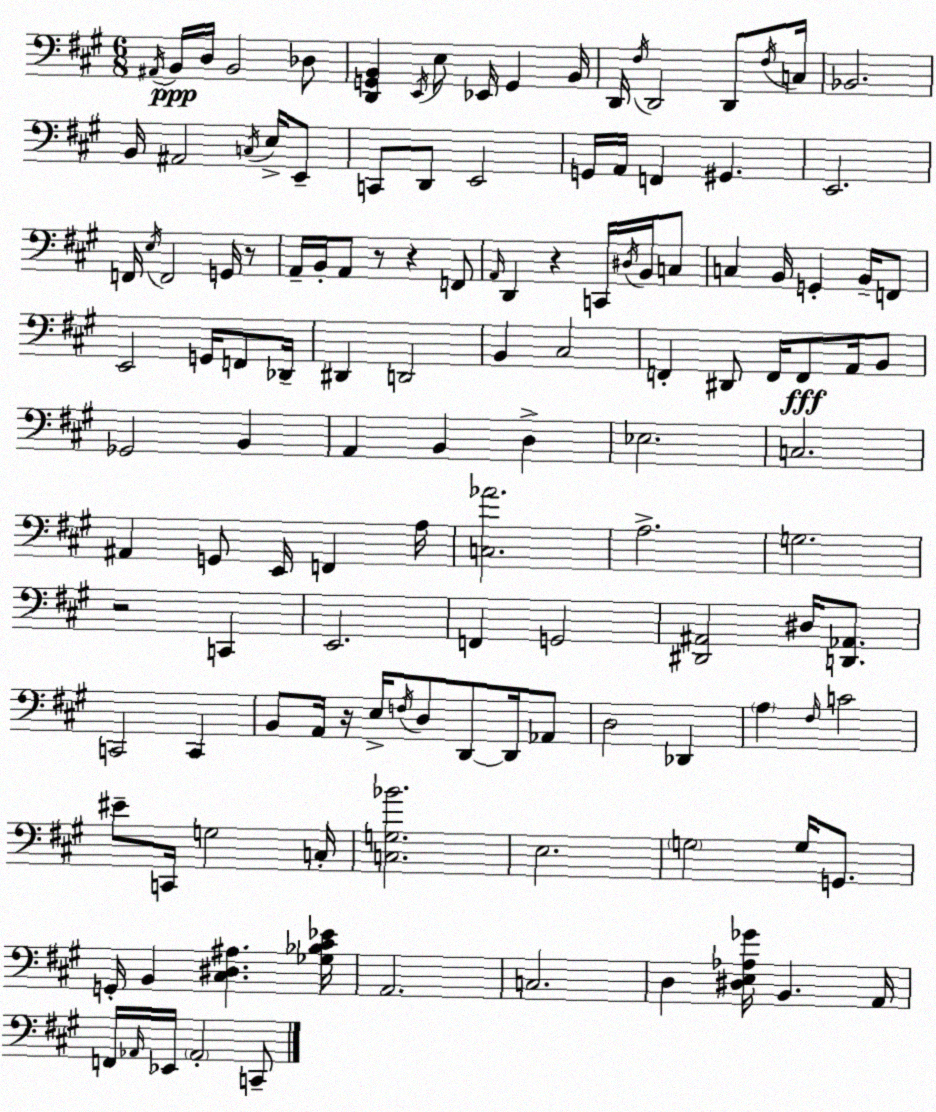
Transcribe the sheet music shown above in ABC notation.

X:1
T:
M:6/8
L:1/8
K:A clef=bass
{/^A,,/2} !ppp!B,,/2 D,/2 B,,4 _D, | [D,,=G,,B,,]2 {/E,,/2} E, _E,,/2 =G,,2 B,,/2 | D,,/2 {/F,/2} D,,4 D,, {/F,/2} =C,/2 | _B,,6 |
B,,/2 ^A,,4 {/=C,/2} !accent!E,/2 !tenuto!E,, | =C,, D,, E,,4 | =G,,/2 A,,/2 =F,,2 ^G,,3 | E,,6 |
=F,,/2 {/E,/2} =F,,4 =G,,/2 z | !tenuto!A,,/2 .B,,/2 A,, z z2 =F,, | {A,,/2} D,,2 z2 =C,,/2 {/^D,/2} B,,/2 =C, | =C,2 B,,/2 .=G,,2 !tenuto!B,,/2 =F,, |
E,,4 =G,,/2 =F,, !tenuto!_D,,/2 | ^D,,2 =D,,4 | B,,2 C,4 | .=F,,2 ^D,, =F,,/2 !fff!=F,, A,,/2 B,, |
_G,,4 B,,2 | A,,2 B,,2 !accent!D,2 | _E,6 | =C,6 |
^A,,2 =G,, E,,/2 =F,,2 =A,/2 | [=C,_A]6 | !accent!A,6 | =G,6 |
z4 =C,,2 | E,,6 | =F,,2 =G,,4 | [^D,,^A,,]4 ^D,/2 [=D,,_A,,]3/2 |
=C,,4 =C,,2 | B,, A,,/2 z/2 !accent!E,/2 {/=F,/2} D, D,,- D,,/2 _A,, | D,4 _D,,2 | A,2 {F,/2} =C4 |
!tenuto!^E =C,,/2 =G,4 .=C,/2 | [=C,=G,_B]6 | E,6 | =G,4 =G,/2 =G,,3/2 |
.=G,,/2 B,,2 [C,^D,^A,]3 [_G,_B,C_E]/2 | A,,6 | =C,6 | D,2 [^D,E,_A,_G]/2 B,,3 =A,,/2 |
=F,,/2 {_A,,/2} _E,,/2 ._A,,4 !tenuto!=C,, |]